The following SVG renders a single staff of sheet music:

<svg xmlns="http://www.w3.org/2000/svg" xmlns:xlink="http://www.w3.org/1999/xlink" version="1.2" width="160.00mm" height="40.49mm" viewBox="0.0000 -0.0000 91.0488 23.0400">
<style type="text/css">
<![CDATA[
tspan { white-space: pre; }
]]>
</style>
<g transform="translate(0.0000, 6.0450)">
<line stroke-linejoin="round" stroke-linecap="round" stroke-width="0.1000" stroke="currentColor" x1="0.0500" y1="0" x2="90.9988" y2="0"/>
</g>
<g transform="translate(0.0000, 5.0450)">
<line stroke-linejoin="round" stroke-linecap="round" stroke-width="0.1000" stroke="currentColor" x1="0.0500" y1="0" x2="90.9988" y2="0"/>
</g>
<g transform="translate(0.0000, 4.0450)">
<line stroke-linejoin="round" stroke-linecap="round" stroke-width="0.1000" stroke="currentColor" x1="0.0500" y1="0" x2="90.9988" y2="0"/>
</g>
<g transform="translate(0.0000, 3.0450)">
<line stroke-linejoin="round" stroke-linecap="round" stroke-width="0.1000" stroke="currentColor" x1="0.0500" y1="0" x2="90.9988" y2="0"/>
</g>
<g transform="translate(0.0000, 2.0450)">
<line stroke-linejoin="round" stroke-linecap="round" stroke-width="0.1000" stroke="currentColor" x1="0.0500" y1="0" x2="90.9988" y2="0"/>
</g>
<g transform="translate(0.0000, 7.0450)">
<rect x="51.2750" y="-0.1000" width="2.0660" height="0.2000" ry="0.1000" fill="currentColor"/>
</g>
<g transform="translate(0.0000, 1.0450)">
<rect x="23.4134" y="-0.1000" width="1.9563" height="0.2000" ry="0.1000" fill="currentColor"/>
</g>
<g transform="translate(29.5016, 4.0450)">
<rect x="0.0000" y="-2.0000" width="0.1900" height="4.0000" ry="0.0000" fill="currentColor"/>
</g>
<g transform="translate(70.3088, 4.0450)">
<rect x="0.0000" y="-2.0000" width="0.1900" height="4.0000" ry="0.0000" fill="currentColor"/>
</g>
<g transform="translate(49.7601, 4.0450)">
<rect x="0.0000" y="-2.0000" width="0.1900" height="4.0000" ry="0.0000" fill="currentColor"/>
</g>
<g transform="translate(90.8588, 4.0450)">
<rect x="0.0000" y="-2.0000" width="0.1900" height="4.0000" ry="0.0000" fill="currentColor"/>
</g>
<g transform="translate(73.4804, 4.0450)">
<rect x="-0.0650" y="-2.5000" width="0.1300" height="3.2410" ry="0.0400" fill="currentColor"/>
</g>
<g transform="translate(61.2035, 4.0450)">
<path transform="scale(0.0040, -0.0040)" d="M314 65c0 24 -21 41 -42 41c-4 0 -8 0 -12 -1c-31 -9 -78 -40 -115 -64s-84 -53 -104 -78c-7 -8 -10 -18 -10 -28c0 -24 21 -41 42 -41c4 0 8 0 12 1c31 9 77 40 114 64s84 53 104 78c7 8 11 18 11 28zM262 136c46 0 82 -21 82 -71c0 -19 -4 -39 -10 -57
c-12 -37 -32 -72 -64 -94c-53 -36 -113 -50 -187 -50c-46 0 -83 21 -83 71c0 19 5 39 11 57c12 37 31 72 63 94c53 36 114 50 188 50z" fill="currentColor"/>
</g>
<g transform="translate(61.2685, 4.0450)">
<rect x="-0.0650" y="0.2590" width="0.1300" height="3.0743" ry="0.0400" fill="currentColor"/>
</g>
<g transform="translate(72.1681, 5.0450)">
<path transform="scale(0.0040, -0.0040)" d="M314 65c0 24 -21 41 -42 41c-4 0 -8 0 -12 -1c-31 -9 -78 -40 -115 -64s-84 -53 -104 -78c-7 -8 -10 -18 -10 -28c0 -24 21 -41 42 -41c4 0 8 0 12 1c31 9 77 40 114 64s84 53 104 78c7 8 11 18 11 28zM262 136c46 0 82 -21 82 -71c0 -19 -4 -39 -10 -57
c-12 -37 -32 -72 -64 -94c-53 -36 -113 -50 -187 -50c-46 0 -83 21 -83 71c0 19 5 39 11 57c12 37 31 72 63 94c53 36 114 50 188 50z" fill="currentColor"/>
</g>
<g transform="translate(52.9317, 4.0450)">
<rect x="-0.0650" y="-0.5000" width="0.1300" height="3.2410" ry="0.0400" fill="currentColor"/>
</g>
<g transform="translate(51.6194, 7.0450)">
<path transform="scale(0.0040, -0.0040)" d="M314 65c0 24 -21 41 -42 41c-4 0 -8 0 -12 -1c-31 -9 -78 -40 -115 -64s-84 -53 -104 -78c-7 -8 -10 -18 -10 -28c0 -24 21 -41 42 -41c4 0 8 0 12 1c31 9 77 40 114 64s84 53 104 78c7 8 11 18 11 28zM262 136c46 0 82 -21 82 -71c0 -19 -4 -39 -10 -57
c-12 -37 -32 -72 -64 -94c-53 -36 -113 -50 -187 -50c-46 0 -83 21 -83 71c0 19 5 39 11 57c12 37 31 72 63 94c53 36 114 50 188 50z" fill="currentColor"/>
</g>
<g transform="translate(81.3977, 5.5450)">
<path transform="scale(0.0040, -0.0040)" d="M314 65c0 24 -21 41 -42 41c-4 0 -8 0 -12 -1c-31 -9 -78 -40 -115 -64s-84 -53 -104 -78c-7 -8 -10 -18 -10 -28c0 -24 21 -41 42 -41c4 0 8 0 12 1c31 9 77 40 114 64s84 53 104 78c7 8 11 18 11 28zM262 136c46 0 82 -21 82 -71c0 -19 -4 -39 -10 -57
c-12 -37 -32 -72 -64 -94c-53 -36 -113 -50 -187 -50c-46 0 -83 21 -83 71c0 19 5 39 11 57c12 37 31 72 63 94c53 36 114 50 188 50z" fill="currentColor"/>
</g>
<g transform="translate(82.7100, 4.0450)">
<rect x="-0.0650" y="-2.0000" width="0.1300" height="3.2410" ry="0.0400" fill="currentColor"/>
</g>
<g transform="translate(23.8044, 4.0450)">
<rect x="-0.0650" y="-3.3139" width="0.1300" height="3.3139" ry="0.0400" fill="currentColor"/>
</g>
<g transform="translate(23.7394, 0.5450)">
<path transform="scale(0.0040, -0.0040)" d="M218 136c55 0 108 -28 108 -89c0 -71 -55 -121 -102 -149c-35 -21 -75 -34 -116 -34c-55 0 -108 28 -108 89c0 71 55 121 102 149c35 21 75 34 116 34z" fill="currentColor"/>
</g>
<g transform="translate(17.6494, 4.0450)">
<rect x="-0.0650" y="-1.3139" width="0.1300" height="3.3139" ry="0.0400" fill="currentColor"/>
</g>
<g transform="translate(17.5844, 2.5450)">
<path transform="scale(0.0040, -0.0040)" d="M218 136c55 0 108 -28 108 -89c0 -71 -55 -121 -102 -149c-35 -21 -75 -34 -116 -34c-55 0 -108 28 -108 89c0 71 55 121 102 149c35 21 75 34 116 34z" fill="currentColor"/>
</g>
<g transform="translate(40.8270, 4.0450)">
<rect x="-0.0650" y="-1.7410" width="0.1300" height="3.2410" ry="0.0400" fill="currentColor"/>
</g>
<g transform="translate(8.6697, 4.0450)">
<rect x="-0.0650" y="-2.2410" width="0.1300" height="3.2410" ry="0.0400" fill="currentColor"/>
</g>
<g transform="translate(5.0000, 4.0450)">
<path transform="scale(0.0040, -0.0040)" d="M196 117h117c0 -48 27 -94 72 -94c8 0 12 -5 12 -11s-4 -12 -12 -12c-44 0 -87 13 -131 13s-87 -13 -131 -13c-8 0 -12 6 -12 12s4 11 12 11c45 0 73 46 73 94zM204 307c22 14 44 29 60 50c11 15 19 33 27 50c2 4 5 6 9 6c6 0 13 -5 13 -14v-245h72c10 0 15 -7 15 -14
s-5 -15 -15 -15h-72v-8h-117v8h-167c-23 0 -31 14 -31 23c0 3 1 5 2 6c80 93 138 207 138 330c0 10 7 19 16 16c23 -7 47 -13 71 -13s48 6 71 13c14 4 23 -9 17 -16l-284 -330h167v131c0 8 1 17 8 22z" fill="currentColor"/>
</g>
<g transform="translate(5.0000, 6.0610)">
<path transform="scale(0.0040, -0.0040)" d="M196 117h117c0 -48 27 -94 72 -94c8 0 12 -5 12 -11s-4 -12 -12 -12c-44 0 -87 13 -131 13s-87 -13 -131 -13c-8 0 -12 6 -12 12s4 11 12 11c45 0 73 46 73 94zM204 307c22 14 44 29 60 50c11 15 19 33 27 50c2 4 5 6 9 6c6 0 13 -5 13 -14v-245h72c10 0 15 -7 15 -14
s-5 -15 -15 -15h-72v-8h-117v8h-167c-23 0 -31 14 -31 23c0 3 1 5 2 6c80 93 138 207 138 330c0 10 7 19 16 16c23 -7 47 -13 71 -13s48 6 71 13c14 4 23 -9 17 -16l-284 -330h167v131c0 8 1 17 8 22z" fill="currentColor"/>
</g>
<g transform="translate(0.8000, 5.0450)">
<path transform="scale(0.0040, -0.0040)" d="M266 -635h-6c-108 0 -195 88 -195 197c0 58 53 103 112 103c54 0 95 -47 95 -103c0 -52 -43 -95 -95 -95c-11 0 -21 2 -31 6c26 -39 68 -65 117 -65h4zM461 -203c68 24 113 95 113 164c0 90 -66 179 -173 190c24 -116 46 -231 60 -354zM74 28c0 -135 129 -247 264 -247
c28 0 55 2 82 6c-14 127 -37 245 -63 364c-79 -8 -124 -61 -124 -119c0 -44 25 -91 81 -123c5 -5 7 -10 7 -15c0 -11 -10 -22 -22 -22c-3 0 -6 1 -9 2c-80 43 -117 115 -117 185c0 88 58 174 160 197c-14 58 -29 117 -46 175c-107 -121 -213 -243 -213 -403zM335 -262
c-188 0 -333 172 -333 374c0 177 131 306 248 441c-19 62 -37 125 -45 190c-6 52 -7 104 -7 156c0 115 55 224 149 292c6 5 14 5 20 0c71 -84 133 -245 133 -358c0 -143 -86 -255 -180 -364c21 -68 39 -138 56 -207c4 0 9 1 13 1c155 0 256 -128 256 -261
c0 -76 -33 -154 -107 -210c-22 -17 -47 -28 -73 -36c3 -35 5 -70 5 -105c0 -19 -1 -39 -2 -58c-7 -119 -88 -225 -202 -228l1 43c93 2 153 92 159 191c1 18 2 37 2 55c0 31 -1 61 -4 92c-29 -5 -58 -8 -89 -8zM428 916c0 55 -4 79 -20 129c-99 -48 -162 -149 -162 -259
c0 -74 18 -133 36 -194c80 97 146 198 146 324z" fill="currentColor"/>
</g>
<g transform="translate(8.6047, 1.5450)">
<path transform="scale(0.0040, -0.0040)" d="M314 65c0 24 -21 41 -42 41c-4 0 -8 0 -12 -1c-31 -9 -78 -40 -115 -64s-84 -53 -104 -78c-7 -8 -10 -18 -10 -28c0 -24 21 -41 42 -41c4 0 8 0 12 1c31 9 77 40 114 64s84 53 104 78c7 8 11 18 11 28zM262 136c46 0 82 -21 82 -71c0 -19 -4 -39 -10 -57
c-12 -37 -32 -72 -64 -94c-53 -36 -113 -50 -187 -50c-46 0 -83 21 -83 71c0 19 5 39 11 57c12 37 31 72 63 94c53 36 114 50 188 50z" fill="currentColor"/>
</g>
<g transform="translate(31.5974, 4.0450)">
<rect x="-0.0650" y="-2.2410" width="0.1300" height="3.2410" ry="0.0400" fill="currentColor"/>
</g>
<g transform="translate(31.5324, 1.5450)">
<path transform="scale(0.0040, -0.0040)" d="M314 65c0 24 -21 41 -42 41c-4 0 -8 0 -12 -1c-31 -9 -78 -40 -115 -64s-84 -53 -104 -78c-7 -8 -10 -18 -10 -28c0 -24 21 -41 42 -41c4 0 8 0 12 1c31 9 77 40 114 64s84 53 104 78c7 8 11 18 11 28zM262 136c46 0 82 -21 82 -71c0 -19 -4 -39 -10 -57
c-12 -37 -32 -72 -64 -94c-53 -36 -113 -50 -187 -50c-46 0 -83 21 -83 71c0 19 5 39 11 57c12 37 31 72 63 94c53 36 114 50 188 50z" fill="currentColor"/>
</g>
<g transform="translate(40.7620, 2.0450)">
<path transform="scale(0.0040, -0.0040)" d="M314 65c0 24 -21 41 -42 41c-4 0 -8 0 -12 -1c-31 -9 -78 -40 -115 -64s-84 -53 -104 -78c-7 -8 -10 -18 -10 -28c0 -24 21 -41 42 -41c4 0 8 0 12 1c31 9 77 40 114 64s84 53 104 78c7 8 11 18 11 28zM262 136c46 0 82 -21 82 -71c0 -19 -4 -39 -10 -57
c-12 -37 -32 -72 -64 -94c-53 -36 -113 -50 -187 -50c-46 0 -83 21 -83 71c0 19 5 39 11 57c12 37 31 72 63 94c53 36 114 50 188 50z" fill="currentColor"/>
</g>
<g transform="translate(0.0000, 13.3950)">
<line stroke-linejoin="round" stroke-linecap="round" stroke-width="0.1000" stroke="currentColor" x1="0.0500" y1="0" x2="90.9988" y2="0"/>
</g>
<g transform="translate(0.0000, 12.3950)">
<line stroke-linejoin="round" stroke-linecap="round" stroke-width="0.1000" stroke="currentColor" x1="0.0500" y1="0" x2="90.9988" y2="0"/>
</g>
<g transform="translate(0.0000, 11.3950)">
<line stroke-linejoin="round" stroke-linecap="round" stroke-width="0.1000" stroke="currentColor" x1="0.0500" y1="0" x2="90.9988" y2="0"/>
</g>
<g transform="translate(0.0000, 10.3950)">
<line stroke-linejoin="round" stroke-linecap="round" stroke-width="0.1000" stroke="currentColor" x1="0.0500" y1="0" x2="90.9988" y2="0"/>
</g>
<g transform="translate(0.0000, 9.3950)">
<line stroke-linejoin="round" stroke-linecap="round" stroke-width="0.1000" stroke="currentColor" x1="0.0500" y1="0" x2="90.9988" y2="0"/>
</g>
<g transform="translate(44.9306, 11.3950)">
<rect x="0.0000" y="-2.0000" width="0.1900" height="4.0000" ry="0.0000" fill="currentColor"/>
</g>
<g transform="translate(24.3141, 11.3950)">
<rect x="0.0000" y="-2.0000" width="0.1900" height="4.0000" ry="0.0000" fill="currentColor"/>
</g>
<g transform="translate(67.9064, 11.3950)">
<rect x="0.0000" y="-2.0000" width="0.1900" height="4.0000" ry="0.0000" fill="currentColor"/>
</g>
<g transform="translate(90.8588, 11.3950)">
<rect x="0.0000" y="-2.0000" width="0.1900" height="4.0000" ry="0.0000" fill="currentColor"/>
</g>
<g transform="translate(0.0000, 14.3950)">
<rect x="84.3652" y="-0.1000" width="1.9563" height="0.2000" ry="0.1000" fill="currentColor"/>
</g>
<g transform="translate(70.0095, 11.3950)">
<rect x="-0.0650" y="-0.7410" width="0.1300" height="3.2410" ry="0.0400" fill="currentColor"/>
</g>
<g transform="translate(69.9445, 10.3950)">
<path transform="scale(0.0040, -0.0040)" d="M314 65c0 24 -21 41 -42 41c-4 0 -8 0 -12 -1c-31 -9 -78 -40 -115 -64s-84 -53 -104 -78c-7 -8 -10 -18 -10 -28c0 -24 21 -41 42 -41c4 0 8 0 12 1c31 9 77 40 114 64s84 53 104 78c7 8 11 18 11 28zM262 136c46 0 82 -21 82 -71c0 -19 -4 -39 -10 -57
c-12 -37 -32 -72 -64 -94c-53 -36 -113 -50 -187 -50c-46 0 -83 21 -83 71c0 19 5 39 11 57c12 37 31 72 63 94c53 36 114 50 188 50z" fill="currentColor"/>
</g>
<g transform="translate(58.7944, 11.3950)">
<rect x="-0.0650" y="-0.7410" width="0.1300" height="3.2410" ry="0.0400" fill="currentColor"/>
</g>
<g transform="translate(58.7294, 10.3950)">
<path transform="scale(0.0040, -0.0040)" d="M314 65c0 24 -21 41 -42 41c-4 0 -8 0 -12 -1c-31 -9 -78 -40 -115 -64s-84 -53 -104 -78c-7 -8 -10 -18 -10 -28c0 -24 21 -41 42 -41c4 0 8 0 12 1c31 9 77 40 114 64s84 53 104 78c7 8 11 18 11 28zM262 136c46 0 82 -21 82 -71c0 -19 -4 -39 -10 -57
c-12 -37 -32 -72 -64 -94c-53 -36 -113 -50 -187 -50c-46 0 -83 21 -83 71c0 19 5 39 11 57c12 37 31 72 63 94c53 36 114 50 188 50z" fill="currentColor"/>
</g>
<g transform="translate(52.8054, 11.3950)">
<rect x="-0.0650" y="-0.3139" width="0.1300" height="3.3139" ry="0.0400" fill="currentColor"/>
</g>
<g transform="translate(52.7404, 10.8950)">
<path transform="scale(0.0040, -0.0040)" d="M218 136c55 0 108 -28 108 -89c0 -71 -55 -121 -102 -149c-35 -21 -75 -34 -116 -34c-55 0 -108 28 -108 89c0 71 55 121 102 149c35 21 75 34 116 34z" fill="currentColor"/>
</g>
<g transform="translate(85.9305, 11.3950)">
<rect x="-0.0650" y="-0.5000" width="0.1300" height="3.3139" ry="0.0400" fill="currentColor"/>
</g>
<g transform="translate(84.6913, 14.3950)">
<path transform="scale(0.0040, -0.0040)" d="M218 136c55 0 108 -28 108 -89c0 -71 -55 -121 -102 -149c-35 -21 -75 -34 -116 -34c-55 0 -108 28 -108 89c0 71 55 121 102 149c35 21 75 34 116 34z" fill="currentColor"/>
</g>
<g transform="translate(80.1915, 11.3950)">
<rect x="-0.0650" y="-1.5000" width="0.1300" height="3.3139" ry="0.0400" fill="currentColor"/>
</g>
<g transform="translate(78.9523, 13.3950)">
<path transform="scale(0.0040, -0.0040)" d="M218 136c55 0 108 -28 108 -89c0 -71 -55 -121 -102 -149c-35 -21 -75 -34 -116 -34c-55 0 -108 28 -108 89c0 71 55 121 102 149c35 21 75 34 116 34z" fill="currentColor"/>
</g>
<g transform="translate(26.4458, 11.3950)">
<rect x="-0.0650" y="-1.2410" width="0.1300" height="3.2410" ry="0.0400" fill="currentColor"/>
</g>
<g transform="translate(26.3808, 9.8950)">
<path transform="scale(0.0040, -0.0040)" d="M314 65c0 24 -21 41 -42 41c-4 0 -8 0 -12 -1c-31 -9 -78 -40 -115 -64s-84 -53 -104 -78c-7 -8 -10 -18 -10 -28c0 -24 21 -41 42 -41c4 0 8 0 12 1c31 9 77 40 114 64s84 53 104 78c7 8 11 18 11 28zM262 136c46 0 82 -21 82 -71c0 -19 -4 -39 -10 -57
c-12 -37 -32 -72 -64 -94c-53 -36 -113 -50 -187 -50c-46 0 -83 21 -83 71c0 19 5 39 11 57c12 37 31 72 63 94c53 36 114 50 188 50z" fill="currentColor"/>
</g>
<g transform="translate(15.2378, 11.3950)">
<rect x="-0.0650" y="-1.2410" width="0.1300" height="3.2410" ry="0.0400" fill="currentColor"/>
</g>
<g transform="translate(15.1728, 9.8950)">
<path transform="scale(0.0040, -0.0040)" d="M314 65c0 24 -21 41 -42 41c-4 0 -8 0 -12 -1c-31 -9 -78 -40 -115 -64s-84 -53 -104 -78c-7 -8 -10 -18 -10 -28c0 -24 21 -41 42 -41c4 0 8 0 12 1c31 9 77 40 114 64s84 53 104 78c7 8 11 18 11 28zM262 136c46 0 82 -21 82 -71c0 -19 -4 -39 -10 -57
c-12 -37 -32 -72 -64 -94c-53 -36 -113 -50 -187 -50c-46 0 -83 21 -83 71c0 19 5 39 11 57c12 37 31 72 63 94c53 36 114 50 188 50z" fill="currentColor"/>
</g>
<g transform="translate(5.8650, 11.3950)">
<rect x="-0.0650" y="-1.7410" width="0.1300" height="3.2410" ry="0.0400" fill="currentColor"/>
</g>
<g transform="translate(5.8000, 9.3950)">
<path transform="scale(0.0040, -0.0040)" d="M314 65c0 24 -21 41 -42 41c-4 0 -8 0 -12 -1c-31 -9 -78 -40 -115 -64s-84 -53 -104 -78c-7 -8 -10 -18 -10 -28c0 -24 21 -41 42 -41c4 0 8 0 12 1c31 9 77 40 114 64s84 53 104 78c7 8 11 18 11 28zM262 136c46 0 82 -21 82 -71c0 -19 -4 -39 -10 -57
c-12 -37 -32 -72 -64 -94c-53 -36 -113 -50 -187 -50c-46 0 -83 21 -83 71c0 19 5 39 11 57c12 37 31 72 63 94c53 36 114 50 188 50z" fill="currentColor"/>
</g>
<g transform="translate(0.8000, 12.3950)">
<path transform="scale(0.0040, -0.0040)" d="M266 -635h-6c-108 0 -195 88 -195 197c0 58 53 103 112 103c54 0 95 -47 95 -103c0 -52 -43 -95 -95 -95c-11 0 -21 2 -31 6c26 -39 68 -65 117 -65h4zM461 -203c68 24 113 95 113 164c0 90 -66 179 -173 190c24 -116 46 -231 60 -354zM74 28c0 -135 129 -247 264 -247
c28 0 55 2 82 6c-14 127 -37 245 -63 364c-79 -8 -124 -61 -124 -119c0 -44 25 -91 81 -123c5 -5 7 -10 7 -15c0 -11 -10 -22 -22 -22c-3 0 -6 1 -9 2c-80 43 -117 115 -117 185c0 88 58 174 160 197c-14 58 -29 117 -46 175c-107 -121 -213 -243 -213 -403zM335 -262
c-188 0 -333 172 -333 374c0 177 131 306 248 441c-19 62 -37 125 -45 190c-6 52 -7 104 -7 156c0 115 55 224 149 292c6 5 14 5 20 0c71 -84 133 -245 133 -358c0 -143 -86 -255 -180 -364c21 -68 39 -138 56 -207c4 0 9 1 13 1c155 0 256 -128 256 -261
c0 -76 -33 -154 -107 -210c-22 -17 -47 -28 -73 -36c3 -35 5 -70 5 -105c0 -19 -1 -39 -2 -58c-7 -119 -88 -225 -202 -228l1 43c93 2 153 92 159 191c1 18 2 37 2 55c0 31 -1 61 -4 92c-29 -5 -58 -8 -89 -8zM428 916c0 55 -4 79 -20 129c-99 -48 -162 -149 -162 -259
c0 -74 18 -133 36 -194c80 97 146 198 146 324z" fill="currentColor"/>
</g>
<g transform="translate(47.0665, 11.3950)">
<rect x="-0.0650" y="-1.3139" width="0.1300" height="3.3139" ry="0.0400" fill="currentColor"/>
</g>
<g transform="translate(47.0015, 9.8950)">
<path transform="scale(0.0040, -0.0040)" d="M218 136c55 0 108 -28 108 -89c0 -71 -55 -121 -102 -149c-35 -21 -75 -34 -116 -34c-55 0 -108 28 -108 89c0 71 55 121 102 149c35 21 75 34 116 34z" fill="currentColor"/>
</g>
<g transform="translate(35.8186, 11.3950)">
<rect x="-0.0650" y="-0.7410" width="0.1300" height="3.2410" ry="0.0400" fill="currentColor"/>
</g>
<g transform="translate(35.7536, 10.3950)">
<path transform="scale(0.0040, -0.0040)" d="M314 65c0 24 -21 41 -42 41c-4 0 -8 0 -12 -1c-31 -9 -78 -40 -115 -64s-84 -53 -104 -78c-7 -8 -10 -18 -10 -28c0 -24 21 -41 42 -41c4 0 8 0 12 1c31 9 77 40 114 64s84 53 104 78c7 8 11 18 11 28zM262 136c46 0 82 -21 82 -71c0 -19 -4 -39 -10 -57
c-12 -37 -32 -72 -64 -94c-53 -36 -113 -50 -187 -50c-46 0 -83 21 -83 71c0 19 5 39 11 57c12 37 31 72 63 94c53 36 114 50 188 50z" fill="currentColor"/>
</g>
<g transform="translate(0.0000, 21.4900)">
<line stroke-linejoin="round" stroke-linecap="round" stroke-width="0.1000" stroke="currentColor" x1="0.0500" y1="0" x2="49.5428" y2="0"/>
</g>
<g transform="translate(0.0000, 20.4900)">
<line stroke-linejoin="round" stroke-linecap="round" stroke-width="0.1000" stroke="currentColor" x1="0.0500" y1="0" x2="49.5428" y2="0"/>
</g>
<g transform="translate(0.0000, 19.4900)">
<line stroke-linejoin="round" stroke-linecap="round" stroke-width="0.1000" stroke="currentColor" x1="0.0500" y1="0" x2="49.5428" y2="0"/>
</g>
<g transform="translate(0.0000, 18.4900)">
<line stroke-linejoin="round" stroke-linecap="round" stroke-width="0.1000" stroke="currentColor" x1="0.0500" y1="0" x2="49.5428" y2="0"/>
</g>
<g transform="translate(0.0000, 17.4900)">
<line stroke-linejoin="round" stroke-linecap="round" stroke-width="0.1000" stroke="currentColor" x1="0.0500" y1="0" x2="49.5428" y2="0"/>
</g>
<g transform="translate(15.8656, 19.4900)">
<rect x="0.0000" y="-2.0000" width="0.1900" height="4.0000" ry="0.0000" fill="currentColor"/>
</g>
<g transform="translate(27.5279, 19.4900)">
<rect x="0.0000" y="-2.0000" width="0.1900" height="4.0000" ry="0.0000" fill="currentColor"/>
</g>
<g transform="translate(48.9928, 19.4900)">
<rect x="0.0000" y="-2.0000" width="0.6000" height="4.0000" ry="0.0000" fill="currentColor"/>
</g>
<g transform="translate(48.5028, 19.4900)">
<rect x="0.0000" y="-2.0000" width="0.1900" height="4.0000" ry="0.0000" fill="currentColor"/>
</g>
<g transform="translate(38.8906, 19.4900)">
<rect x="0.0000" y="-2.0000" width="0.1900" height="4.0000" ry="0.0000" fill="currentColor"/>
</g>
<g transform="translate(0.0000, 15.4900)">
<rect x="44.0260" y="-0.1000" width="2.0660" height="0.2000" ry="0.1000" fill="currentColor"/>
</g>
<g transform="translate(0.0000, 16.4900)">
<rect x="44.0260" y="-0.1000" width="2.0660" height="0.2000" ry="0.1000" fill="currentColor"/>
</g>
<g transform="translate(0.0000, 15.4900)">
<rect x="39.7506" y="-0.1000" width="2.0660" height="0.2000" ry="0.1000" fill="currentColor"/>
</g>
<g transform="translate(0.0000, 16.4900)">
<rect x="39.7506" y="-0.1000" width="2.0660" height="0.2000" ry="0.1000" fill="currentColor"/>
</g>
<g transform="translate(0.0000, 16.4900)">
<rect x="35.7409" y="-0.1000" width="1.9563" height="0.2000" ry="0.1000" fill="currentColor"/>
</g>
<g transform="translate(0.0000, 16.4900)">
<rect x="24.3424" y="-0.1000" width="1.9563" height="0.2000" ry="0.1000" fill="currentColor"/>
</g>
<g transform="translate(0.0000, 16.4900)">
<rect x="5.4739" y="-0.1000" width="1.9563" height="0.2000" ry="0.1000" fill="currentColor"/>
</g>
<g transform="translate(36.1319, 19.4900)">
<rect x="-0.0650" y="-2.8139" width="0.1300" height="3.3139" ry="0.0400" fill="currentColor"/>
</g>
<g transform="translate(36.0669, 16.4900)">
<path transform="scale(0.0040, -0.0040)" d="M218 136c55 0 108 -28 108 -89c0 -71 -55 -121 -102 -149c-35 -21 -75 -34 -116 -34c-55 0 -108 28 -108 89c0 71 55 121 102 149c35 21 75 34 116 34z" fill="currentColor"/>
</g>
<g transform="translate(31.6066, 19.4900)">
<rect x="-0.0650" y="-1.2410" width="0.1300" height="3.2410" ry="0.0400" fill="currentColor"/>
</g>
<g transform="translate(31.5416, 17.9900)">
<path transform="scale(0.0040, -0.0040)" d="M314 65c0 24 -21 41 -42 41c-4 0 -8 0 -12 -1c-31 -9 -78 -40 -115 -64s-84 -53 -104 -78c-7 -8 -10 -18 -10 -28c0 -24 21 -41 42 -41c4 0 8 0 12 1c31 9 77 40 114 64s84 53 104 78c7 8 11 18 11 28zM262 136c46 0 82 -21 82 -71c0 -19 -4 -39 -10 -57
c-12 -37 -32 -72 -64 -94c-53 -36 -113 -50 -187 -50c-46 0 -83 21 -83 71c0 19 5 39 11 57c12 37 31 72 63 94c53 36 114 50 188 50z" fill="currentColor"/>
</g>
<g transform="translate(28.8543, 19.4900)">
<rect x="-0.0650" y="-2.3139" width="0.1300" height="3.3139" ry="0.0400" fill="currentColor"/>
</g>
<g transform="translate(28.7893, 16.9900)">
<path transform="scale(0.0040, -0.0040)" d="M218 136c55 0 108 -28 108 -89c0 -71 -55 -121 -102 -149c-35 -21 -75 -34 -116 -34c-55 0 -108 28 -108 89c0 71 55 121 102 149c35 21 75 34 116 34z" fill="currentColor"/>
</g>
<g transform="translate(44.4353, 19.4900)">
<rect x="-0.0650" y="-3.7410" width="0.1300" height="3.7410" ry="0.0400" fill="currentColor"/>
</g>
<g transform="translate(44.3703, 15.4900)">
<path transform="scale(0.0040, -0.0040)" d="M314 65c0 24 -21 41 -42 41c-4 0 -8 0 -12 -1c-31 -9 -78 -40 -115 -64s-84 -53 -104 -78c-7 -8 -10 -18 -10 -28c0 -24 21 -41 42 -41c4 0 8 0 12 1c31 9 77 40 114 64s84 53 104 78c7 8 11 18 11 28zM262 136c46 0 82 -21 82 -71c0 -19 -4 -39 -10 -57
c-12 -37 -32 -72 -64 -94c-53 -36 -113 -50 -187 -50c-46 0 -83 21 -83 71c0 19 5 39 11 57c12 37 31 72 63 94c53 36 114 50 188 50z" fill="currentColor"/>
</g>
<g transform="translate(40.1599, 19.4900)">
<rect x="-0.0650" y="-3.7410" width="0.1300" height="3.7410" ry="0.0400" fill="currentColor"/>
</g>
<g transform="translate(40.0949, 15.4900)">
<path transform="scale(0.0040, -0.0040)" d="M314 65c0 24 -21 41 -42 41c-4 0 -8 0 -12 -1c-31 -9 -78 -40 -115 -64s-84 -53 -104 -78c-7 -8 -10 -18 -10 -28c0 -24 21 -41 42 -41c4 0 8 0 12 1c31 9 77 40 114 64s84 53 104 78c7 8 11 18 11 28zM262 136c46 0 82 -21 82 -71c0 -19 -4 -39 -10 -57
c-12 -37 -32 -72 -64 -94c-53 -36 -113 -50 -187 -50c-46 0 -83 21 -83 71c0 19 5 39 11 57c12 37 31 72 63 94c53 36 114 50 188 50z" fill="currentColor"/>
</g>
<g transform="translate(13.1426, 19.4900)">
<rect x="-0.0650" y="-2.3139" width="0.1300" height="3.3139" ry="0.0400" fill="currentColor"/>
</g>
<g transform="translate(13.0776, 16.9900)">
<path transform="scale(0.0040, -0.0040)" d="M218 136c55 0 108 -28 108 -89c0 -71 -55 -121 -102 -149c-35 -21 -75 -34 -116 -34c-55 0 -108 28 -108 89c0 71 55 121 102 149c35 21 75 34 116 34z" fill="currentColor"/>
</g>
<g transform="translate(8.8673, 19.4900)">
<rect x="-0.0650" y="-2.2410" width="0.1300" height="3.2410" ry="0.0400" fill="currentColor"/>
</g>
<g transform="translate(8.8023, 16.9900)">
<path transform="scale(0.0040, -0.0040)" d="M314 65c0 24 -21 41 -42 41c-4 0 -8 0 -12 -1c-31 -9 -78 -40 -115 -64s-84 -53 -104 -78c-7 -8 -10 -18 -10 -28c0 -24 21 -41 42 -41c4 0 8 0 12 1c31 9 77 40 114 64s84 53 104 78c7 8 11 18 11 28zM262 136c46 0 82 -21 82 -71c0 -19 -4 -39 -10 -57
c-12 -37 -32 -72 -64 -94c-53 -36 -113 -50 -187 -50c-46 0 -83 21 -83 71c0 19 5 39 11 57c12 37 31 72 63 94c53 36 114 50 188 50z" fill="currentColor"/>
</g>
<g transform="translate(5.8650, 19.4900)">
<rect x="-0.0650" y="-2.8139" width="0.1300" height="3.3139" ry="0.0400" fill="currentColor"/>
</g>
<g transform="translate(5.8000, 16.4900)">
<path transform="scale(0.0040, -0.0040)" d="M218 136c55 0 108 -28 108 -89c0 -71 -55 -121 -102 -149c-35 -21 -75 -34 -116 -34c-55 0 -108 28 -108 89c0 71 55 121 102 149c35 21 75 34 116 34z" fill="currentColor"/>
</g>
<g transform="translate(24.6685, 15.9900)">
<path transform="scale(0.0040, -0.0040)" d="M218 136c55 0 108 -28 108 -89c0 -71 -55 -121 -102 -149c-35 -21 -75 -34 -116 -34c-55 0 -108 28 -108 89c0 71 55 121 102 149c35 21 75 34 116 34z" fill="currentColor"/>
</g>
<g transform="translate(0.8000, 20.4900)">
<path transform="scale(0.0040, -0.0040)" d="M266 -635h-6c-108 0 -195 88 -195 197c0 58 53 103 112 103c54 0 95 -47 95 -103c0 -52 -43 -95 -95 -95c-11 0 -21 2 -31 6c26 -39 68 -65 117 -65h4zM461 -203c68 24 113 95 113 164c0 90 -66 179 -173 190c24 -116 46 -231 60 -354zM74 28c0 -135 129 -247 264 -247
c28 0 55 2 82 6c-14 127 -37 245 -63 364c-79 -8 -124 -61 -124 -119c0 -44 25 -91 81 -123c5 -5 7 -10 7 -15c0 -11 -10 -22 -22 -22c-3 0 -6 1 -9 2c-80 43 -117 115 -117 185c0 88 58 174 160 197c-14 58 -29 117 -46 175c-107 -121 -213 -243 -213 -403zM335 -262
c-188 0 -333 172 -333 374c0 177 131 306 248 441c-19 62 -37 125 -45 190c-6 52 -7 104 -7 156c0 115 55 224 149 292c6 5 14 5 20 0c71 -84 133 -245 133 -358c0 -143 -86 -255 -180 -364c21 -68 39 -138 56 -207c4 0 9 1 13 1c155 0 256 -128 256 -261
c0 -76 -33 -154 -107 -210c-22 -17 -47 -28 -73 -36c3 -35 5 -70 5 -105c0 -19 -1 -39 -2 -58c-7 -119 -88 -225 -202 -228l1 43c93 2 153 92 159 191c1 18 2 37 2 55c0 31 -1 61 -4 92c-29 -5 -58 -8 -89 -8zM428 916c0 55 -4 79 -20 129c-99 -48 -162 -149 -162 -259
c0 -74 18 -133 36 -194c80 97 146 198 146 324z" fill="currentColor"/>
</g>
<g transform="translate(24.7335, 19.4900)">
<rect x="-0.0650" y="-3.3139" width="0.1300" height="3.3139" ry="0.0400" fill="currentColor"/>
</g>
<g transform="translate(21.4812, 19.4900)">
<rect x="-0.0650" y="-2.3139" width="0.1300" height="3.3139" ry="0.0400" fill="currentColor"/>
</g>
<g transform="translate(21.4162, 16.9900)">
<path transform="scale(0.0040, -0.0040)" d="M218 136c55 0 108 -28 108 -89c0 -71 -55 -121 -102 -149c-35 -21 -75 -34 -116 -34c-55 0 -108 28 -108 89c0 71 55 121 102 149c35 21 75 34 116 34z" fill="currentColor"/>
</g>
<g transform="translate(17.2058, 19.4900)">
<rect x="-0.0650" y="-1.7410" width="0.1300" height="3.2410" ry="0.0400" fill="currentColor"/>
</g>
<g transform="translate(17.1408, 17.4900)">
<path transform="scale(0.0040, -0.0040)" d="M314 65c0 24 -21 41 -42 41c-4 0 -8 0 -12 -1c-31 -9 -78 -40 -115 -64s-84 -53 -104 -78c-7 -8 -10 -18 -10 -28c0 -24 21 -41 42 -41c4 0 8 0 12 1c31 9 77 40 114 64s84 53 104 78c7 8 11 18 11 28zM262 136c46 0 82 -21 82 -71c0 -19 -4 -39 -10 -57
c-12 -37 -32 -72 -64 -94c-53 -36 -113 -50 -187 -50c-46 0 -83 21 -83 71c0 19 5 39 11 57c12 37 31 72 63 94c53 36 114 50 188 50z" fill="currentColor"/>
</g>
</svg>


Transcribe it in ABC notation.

X:1
T:
M:4/4
L:1/8
K:C
g4 e2 b2 | g4 f4 | C4 B4 | G4 F4 |
f4 e4 | e4 d4 | e2 c2 d4 | d4 E2 C2 |
a2 g4 g2 | f4 g2 b2 | g2 e4 a2 | c'4 c'4 |]